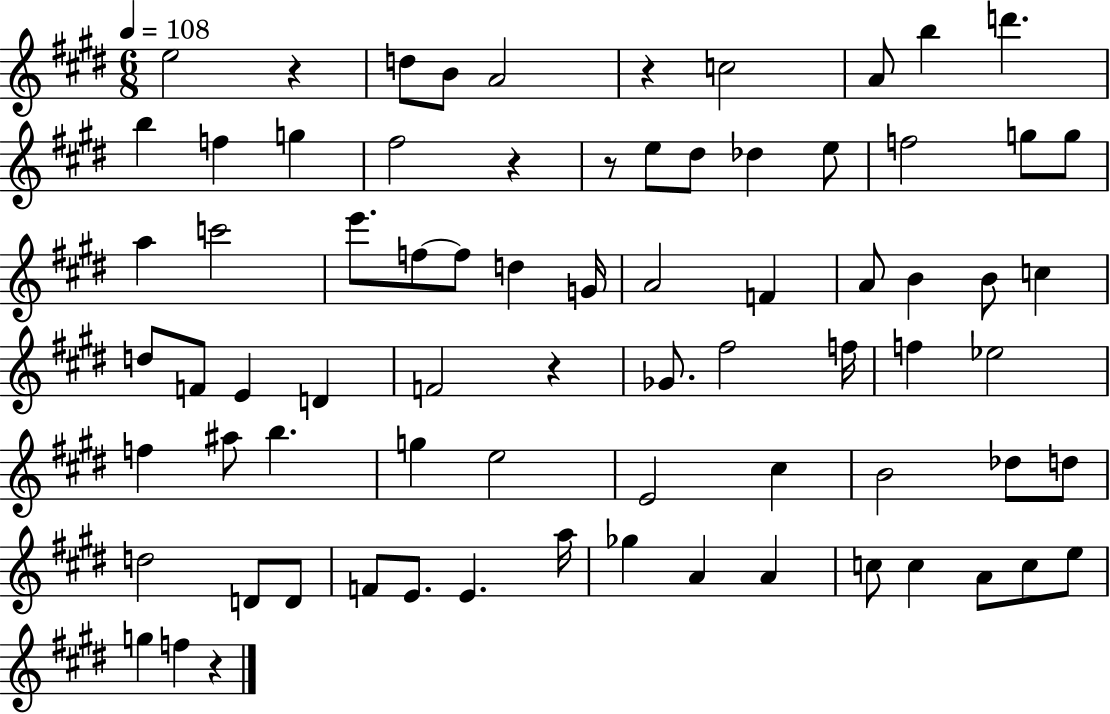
X:1
T:
M:6/8
L:1/8
Q:1/4=108
K:E
e4 z2 | =d B A4 | z2 =c4 | A b2 =d'3 |
b2 =f2 =g2 | f4 z2 | z e d _d2 e | =f4 =g =g |
a2 =c'4 | e'3/2 =f- =f =d2 =G/2 | A4 =F2 | A B2 B =c2 |
=d =F E2 =D2 | =F4 z2 | _G3/2 f4 =f/2 | =f2 _e4 |
=f2 ^a b3 | =g2 e4 | E4 c2 | B4 _d =d |
=d4 =D =D | =F E3/2 E3 a/2 | _g2 A2 A2 | =c =c2 A =c e |
=g2 =f2 z2 |]